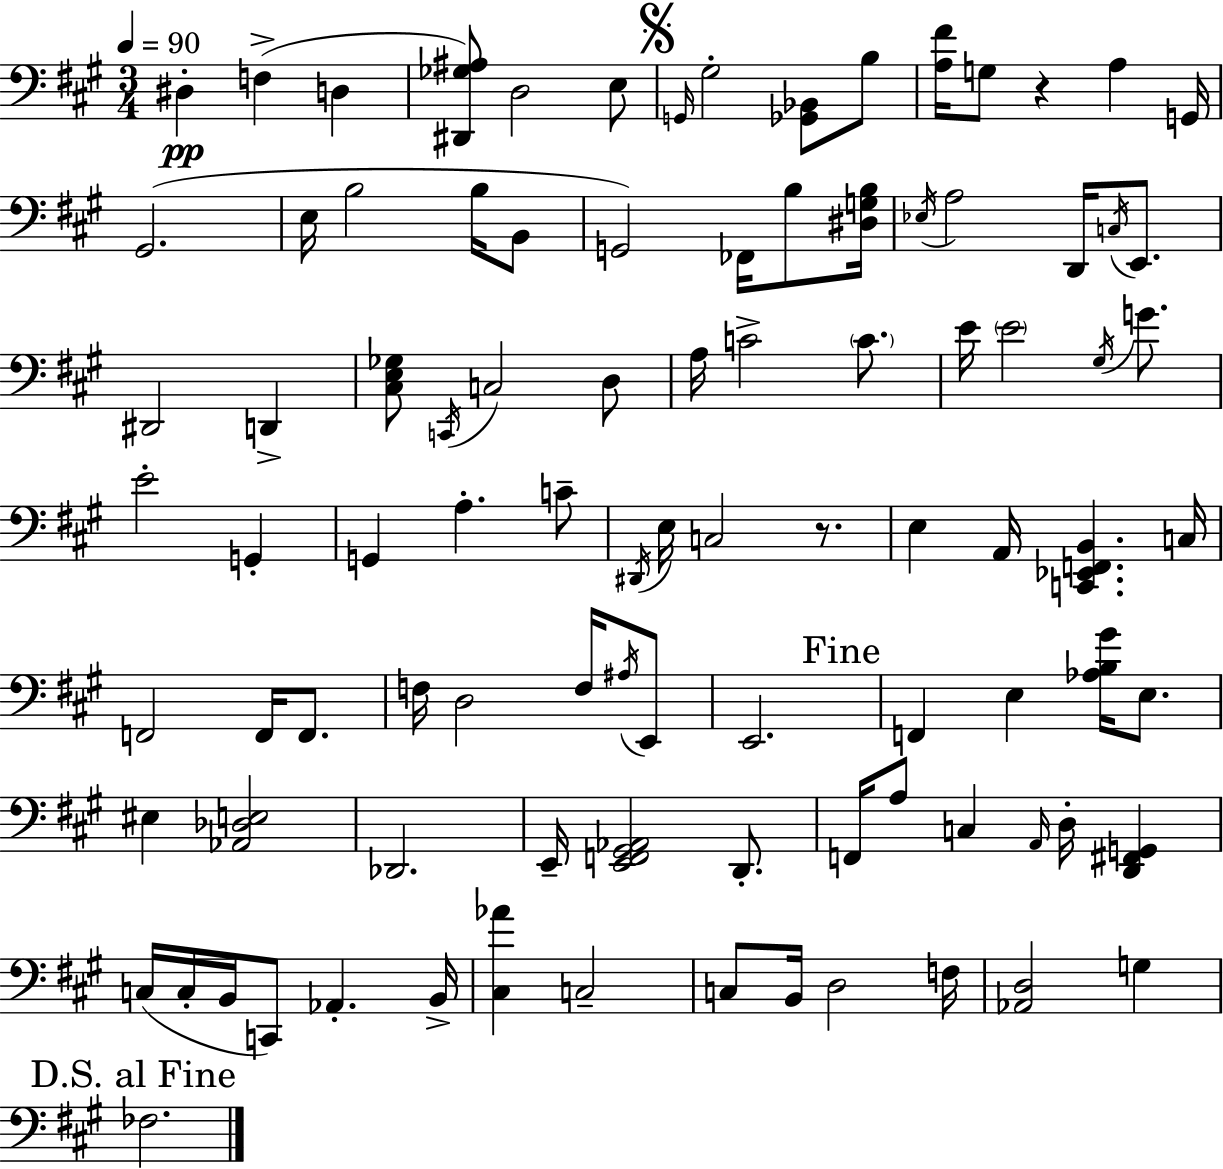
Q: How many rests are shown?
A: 2